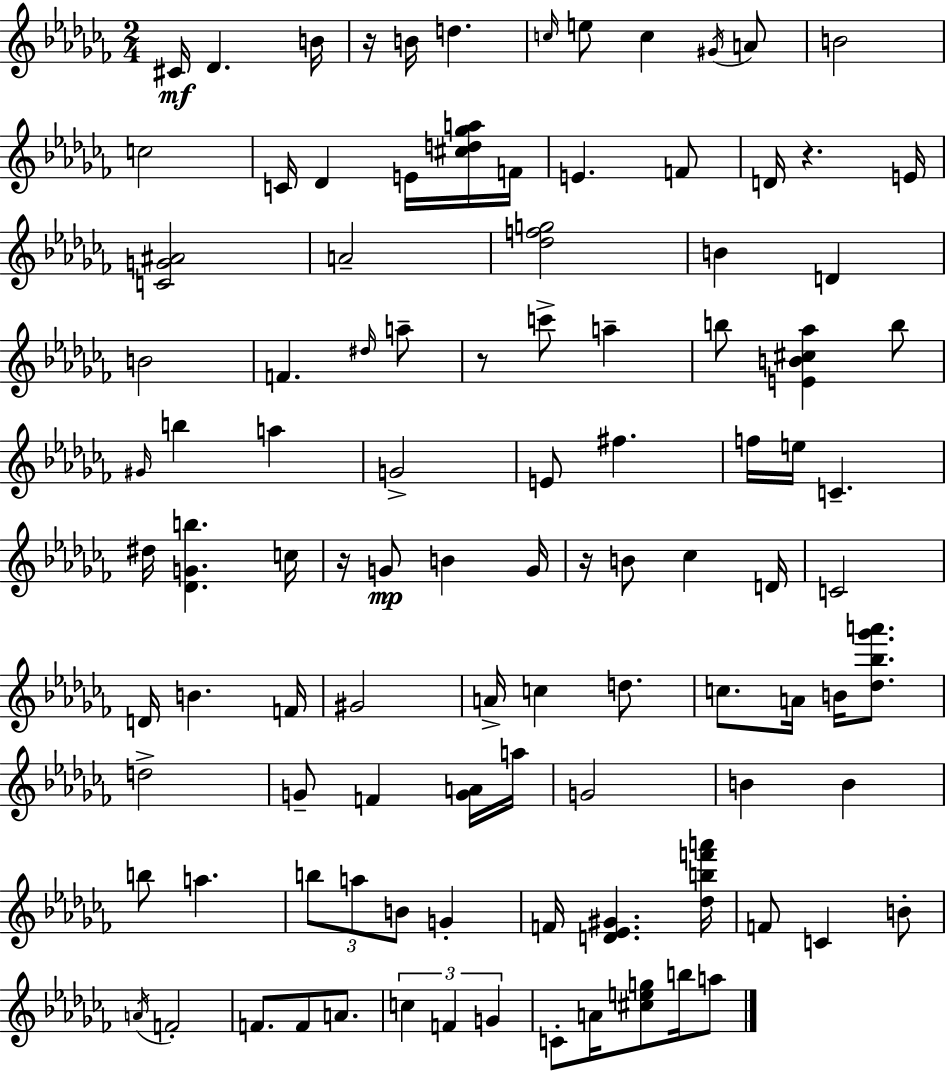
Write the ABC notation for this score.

X:1
T:
M:2/4
L:1/8
K:Abm
!mf!^C/2 D3 =B/2 | z/2 =B/2 =d3 | {=c/2} =e =c2 {/^G/2} =A | =B4 |
=c4 | =C/2 D2 =E/2 [^c=dg=a]/2 =F/2 | =E3 =F | =D/2 z3 =E/2 |
[=C=G^A]4 | !tenuto!=A4 | [d=f=g]4 | =B2 =D2 |
=B4 | =F3 {^d/2} !tenuto!=a | z !accent!=c' !tenuto!=a2 | =b [=E=B^ca]2 =b |
{^G/2} =b2 =a2 | !accent!=G4 | =E ^f3 | =f/2 =e/2 !tenuto!=C3 |
^d/2 [_D=G=b]3 =c/2 | z/2 !mp!=G =B2 =G/2 | z/2 =B c2 =D/2 | =C4 |
=D/2 =B3 =F/2 | ^G4 | !accent!=A/2 =c2 =d3/2 | =c3/2 =A/2 =B/2 [d_bg'=a']3/2 |
!accent!=d4 | !tenuto!=G =F2 [=G=A]/2 =a/2 | =G4 | =B2 =B2 |
=b =a3 | (3=b =a =B .=G2 | =F/2 [=DE^G]3 [_d=b=f'=a']/2 | =F =C2 .=B |
{/=A/2} .=F4 | =F3/2 =F =A3/2 | (3=c2 =F2 =G2 | .=C =A/2 [^c=e=g] =b/2 =a |]